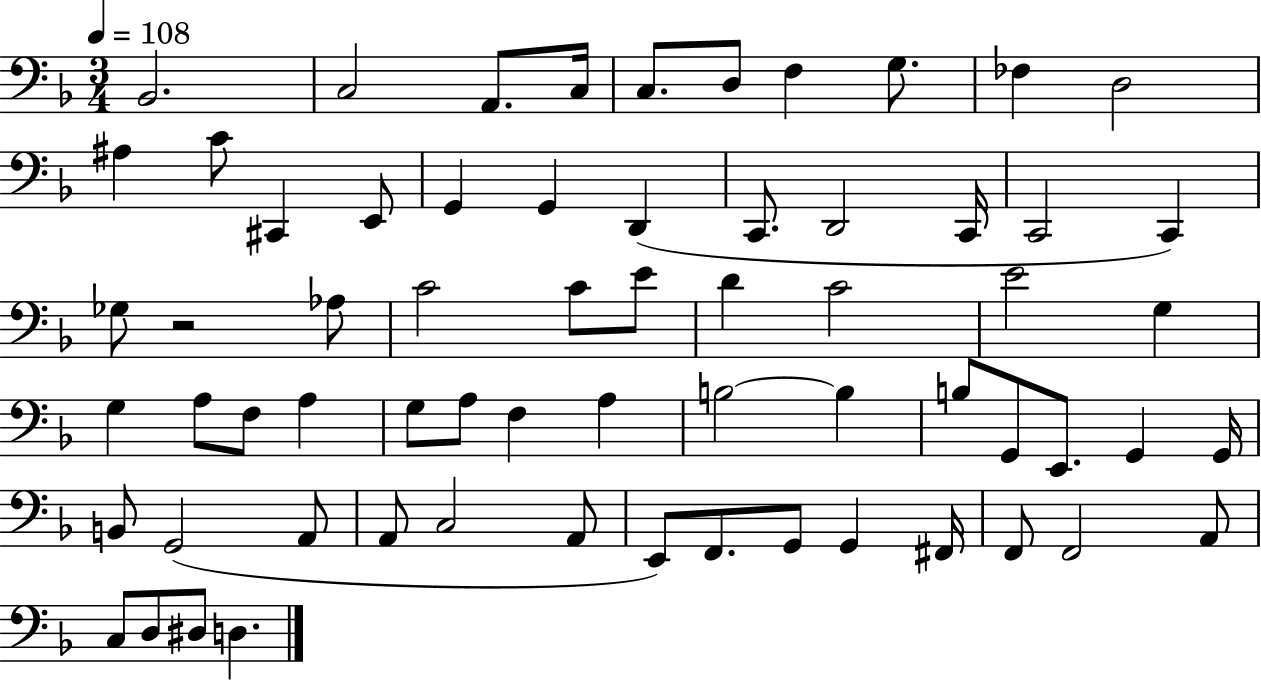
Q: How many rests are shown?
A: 1